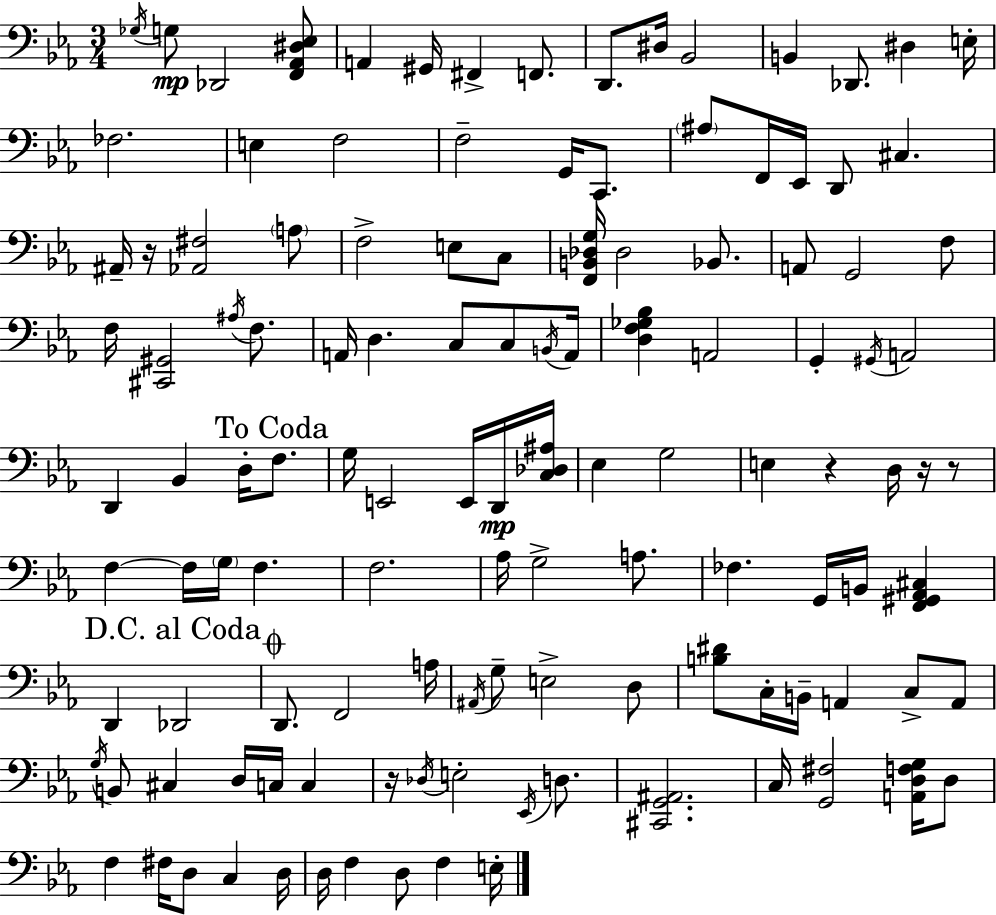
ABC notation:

X:1
T:
M:3/4
L:1/8
K:Eb clef=bass
{/_G,/2} !mp!=G, _D,,4 [F,,A,,^D,E,] | =A,,2 ^G,,/2 !accent!^F,,2 =F,,3/2 | D,,3/2 ^D,/2 B,,4 | =B,,2 _D,,3/2 ^D,2 .=E,/2 |
_F,6 | =E,2 F,4 | !tenuto!F,4 G,,/2 C,,3/2 | ^A, F,,/2 E,,/2 D,, ^C,3 |
!tenuto!^A,,/2 z/2 [_A,,^F,]4 =A, | !accent!F,4 =E, C, | [F,,=B,,_D,G,]/2 _D,4 _B,,3/2 | =A,, G,,4 F, |
F,/2 [^C,,^G,,]4 {/^A,/2} F,3/2 | =A,,/2 D,3 C, C, {/=B,,/2} =A,,/2 | [D,F,_G,B,]2 =A,,4 | .G,,2 {/^G,,/2} =A,,4 |
D,,2 B,,2 .D,/2 F,3/2 "^To Coda"| G,/2 =E,,4 =E,,/2 !mp!D,,/2 [C,_D,^A,]/2 | E,2 G,4 | =E,2 z2 D,/2 z/2 z |
F,2- F,/2 G,/2 F,3 | F,6 | A,/2 !accent!G,4 =A,3/2 | _F,3 G,,/2 =B,,/2 [=F,,^G,,A,,^C,]2 |
D,,2 _D,,4 "^D.C. al Coda"| !coda!D,,3/2 F,,4 =A,/2 | {/^A,,/2} !tenuto!G, !accent!=E,4 D, | [=B,^D] .C,/2 !tenuto!=B,,/2 =A,,2 !accent!C, =A,, |
{/G,/2} =B,, ^C,2 D,/2 =C,/2 =C,2 | z/2 {/_D,/2} .=E,4 {/_E,,/2} =D,3/2 | [^C,,G,,^A,,]6 | C,/2 [G,,^F,]4 [=A,,D,=F,G,]/2 D, |
F,2 ^F,/2 D, C,2 D,/2 | D,/2 F,2 D, F,2 .=E,/2 |]